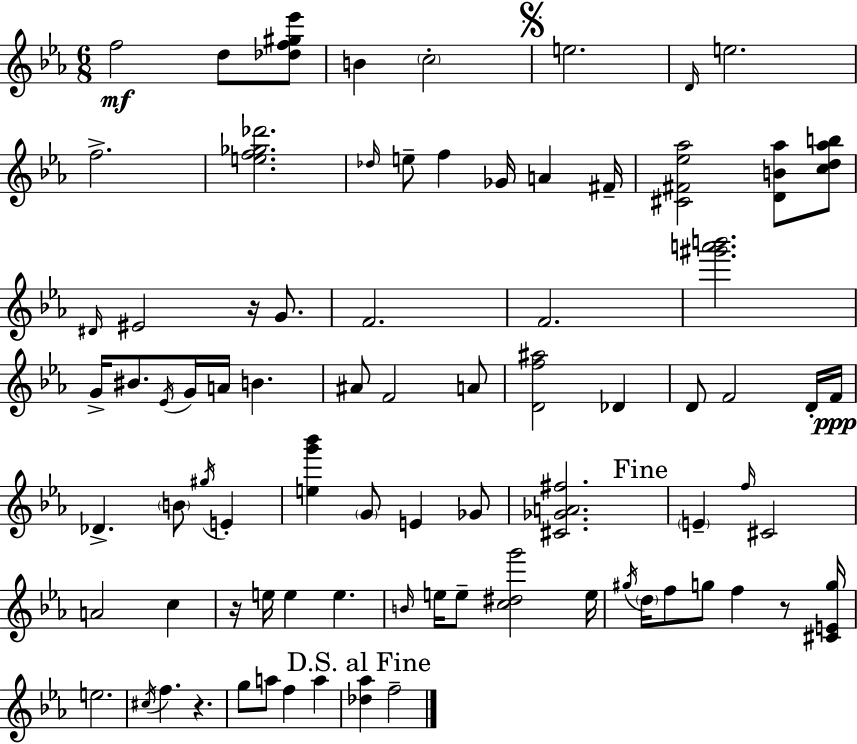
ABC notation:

X:1
T:
M:6/8
L:1/8
K:Eb
!mf!f4 d [_df^ge'] | =B2 .c4 !segno!| =e6 | {D/2} =e6 |
!accent!f6 | [=ef_g_d']6 | {_d/2} !tenuto!=e f2 _G/2 =A2 !tenuto!^F/2 | [^C^Fea]4 [D=Ba] [=cda=b] |
{^D/2} ^E4 z/2 G3/2 | F6 | F6 | [^g'=a'=b']6 |
!accent!G/2 ^B3/2 {/E/2} G/2 =A/2 =B3 | ^A F4 =A | [Df^a]4 _D2 | D F4 .D/2 !ppp!F/2 |
!accent!_D3 =B {/^g/2} .=E2 | [=eg'b']2 G =E2 _G | [^C_G=A^f]6 "^Fine"| !tenuto!=E2 {f/2} ^C4 |
=A4 c2 | z/2 =e/2 =e2 =e3 | {=B/2} =e/2 !tenuto!=e [c^dg']4 =e/2 | {/^g/2} d/2 f =g f2 z [^C=E=g]/2 |
=e6 | {/^c/2} f3 z3 | g =a f2 =a2 | [_da]2 !tenuto!f4 "^D.S. al Fine"|]